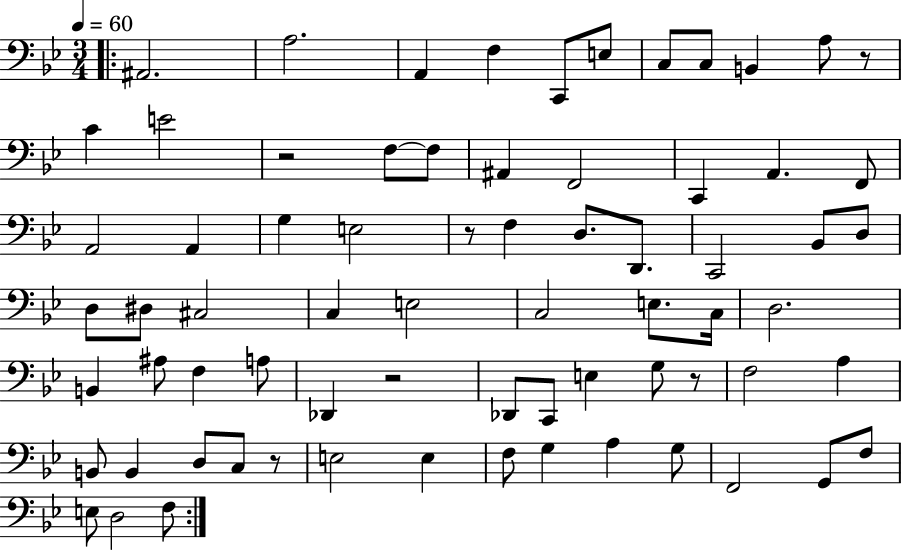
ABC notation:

X:1
T:
M:3/4
L:1/8
Q:1/4=60
K:Bb clef=bass
|: ^A,,6 | A,6 | A,,2 F,2 C,, =E, | C, C, =B,,2 A, z |
C2 =E4 | z4 F,- F, | ^A,,2 F,,4 | C,,2 A,,3 F,, |
A,,4 A,,2 | G,2 =E,4 | z F,2 D,3/2 D,,3/2 | C,,4 B,, D, |
D, ^D, ^C,4 | C,2 =E,4 | C,4 =E,3/2 C,/2 | D,6 |
=B,,2 ^A, F,2 =A, | _D,,2 z4 | _D,, C,, =E,2 G, z | F,4 A,2 |
=B,, =B,,2 D, C, z | =E,4 =E,2 | F, G,2 A,2 G, | F,,4 G,, F, |
=E, D,4 F, :|